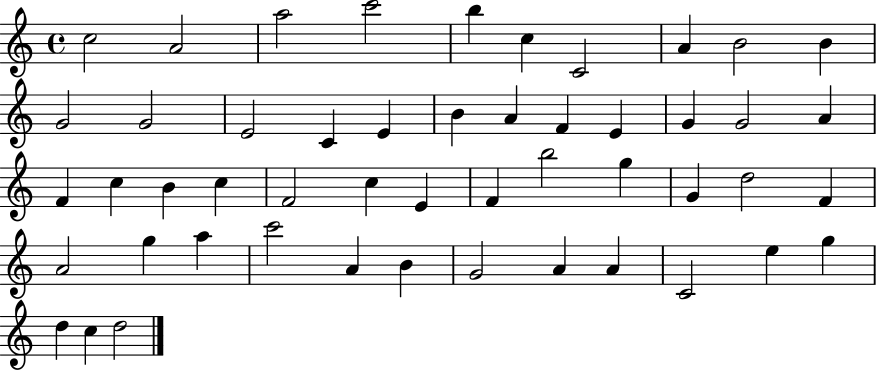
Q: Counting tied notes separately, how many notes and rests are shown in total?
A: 50